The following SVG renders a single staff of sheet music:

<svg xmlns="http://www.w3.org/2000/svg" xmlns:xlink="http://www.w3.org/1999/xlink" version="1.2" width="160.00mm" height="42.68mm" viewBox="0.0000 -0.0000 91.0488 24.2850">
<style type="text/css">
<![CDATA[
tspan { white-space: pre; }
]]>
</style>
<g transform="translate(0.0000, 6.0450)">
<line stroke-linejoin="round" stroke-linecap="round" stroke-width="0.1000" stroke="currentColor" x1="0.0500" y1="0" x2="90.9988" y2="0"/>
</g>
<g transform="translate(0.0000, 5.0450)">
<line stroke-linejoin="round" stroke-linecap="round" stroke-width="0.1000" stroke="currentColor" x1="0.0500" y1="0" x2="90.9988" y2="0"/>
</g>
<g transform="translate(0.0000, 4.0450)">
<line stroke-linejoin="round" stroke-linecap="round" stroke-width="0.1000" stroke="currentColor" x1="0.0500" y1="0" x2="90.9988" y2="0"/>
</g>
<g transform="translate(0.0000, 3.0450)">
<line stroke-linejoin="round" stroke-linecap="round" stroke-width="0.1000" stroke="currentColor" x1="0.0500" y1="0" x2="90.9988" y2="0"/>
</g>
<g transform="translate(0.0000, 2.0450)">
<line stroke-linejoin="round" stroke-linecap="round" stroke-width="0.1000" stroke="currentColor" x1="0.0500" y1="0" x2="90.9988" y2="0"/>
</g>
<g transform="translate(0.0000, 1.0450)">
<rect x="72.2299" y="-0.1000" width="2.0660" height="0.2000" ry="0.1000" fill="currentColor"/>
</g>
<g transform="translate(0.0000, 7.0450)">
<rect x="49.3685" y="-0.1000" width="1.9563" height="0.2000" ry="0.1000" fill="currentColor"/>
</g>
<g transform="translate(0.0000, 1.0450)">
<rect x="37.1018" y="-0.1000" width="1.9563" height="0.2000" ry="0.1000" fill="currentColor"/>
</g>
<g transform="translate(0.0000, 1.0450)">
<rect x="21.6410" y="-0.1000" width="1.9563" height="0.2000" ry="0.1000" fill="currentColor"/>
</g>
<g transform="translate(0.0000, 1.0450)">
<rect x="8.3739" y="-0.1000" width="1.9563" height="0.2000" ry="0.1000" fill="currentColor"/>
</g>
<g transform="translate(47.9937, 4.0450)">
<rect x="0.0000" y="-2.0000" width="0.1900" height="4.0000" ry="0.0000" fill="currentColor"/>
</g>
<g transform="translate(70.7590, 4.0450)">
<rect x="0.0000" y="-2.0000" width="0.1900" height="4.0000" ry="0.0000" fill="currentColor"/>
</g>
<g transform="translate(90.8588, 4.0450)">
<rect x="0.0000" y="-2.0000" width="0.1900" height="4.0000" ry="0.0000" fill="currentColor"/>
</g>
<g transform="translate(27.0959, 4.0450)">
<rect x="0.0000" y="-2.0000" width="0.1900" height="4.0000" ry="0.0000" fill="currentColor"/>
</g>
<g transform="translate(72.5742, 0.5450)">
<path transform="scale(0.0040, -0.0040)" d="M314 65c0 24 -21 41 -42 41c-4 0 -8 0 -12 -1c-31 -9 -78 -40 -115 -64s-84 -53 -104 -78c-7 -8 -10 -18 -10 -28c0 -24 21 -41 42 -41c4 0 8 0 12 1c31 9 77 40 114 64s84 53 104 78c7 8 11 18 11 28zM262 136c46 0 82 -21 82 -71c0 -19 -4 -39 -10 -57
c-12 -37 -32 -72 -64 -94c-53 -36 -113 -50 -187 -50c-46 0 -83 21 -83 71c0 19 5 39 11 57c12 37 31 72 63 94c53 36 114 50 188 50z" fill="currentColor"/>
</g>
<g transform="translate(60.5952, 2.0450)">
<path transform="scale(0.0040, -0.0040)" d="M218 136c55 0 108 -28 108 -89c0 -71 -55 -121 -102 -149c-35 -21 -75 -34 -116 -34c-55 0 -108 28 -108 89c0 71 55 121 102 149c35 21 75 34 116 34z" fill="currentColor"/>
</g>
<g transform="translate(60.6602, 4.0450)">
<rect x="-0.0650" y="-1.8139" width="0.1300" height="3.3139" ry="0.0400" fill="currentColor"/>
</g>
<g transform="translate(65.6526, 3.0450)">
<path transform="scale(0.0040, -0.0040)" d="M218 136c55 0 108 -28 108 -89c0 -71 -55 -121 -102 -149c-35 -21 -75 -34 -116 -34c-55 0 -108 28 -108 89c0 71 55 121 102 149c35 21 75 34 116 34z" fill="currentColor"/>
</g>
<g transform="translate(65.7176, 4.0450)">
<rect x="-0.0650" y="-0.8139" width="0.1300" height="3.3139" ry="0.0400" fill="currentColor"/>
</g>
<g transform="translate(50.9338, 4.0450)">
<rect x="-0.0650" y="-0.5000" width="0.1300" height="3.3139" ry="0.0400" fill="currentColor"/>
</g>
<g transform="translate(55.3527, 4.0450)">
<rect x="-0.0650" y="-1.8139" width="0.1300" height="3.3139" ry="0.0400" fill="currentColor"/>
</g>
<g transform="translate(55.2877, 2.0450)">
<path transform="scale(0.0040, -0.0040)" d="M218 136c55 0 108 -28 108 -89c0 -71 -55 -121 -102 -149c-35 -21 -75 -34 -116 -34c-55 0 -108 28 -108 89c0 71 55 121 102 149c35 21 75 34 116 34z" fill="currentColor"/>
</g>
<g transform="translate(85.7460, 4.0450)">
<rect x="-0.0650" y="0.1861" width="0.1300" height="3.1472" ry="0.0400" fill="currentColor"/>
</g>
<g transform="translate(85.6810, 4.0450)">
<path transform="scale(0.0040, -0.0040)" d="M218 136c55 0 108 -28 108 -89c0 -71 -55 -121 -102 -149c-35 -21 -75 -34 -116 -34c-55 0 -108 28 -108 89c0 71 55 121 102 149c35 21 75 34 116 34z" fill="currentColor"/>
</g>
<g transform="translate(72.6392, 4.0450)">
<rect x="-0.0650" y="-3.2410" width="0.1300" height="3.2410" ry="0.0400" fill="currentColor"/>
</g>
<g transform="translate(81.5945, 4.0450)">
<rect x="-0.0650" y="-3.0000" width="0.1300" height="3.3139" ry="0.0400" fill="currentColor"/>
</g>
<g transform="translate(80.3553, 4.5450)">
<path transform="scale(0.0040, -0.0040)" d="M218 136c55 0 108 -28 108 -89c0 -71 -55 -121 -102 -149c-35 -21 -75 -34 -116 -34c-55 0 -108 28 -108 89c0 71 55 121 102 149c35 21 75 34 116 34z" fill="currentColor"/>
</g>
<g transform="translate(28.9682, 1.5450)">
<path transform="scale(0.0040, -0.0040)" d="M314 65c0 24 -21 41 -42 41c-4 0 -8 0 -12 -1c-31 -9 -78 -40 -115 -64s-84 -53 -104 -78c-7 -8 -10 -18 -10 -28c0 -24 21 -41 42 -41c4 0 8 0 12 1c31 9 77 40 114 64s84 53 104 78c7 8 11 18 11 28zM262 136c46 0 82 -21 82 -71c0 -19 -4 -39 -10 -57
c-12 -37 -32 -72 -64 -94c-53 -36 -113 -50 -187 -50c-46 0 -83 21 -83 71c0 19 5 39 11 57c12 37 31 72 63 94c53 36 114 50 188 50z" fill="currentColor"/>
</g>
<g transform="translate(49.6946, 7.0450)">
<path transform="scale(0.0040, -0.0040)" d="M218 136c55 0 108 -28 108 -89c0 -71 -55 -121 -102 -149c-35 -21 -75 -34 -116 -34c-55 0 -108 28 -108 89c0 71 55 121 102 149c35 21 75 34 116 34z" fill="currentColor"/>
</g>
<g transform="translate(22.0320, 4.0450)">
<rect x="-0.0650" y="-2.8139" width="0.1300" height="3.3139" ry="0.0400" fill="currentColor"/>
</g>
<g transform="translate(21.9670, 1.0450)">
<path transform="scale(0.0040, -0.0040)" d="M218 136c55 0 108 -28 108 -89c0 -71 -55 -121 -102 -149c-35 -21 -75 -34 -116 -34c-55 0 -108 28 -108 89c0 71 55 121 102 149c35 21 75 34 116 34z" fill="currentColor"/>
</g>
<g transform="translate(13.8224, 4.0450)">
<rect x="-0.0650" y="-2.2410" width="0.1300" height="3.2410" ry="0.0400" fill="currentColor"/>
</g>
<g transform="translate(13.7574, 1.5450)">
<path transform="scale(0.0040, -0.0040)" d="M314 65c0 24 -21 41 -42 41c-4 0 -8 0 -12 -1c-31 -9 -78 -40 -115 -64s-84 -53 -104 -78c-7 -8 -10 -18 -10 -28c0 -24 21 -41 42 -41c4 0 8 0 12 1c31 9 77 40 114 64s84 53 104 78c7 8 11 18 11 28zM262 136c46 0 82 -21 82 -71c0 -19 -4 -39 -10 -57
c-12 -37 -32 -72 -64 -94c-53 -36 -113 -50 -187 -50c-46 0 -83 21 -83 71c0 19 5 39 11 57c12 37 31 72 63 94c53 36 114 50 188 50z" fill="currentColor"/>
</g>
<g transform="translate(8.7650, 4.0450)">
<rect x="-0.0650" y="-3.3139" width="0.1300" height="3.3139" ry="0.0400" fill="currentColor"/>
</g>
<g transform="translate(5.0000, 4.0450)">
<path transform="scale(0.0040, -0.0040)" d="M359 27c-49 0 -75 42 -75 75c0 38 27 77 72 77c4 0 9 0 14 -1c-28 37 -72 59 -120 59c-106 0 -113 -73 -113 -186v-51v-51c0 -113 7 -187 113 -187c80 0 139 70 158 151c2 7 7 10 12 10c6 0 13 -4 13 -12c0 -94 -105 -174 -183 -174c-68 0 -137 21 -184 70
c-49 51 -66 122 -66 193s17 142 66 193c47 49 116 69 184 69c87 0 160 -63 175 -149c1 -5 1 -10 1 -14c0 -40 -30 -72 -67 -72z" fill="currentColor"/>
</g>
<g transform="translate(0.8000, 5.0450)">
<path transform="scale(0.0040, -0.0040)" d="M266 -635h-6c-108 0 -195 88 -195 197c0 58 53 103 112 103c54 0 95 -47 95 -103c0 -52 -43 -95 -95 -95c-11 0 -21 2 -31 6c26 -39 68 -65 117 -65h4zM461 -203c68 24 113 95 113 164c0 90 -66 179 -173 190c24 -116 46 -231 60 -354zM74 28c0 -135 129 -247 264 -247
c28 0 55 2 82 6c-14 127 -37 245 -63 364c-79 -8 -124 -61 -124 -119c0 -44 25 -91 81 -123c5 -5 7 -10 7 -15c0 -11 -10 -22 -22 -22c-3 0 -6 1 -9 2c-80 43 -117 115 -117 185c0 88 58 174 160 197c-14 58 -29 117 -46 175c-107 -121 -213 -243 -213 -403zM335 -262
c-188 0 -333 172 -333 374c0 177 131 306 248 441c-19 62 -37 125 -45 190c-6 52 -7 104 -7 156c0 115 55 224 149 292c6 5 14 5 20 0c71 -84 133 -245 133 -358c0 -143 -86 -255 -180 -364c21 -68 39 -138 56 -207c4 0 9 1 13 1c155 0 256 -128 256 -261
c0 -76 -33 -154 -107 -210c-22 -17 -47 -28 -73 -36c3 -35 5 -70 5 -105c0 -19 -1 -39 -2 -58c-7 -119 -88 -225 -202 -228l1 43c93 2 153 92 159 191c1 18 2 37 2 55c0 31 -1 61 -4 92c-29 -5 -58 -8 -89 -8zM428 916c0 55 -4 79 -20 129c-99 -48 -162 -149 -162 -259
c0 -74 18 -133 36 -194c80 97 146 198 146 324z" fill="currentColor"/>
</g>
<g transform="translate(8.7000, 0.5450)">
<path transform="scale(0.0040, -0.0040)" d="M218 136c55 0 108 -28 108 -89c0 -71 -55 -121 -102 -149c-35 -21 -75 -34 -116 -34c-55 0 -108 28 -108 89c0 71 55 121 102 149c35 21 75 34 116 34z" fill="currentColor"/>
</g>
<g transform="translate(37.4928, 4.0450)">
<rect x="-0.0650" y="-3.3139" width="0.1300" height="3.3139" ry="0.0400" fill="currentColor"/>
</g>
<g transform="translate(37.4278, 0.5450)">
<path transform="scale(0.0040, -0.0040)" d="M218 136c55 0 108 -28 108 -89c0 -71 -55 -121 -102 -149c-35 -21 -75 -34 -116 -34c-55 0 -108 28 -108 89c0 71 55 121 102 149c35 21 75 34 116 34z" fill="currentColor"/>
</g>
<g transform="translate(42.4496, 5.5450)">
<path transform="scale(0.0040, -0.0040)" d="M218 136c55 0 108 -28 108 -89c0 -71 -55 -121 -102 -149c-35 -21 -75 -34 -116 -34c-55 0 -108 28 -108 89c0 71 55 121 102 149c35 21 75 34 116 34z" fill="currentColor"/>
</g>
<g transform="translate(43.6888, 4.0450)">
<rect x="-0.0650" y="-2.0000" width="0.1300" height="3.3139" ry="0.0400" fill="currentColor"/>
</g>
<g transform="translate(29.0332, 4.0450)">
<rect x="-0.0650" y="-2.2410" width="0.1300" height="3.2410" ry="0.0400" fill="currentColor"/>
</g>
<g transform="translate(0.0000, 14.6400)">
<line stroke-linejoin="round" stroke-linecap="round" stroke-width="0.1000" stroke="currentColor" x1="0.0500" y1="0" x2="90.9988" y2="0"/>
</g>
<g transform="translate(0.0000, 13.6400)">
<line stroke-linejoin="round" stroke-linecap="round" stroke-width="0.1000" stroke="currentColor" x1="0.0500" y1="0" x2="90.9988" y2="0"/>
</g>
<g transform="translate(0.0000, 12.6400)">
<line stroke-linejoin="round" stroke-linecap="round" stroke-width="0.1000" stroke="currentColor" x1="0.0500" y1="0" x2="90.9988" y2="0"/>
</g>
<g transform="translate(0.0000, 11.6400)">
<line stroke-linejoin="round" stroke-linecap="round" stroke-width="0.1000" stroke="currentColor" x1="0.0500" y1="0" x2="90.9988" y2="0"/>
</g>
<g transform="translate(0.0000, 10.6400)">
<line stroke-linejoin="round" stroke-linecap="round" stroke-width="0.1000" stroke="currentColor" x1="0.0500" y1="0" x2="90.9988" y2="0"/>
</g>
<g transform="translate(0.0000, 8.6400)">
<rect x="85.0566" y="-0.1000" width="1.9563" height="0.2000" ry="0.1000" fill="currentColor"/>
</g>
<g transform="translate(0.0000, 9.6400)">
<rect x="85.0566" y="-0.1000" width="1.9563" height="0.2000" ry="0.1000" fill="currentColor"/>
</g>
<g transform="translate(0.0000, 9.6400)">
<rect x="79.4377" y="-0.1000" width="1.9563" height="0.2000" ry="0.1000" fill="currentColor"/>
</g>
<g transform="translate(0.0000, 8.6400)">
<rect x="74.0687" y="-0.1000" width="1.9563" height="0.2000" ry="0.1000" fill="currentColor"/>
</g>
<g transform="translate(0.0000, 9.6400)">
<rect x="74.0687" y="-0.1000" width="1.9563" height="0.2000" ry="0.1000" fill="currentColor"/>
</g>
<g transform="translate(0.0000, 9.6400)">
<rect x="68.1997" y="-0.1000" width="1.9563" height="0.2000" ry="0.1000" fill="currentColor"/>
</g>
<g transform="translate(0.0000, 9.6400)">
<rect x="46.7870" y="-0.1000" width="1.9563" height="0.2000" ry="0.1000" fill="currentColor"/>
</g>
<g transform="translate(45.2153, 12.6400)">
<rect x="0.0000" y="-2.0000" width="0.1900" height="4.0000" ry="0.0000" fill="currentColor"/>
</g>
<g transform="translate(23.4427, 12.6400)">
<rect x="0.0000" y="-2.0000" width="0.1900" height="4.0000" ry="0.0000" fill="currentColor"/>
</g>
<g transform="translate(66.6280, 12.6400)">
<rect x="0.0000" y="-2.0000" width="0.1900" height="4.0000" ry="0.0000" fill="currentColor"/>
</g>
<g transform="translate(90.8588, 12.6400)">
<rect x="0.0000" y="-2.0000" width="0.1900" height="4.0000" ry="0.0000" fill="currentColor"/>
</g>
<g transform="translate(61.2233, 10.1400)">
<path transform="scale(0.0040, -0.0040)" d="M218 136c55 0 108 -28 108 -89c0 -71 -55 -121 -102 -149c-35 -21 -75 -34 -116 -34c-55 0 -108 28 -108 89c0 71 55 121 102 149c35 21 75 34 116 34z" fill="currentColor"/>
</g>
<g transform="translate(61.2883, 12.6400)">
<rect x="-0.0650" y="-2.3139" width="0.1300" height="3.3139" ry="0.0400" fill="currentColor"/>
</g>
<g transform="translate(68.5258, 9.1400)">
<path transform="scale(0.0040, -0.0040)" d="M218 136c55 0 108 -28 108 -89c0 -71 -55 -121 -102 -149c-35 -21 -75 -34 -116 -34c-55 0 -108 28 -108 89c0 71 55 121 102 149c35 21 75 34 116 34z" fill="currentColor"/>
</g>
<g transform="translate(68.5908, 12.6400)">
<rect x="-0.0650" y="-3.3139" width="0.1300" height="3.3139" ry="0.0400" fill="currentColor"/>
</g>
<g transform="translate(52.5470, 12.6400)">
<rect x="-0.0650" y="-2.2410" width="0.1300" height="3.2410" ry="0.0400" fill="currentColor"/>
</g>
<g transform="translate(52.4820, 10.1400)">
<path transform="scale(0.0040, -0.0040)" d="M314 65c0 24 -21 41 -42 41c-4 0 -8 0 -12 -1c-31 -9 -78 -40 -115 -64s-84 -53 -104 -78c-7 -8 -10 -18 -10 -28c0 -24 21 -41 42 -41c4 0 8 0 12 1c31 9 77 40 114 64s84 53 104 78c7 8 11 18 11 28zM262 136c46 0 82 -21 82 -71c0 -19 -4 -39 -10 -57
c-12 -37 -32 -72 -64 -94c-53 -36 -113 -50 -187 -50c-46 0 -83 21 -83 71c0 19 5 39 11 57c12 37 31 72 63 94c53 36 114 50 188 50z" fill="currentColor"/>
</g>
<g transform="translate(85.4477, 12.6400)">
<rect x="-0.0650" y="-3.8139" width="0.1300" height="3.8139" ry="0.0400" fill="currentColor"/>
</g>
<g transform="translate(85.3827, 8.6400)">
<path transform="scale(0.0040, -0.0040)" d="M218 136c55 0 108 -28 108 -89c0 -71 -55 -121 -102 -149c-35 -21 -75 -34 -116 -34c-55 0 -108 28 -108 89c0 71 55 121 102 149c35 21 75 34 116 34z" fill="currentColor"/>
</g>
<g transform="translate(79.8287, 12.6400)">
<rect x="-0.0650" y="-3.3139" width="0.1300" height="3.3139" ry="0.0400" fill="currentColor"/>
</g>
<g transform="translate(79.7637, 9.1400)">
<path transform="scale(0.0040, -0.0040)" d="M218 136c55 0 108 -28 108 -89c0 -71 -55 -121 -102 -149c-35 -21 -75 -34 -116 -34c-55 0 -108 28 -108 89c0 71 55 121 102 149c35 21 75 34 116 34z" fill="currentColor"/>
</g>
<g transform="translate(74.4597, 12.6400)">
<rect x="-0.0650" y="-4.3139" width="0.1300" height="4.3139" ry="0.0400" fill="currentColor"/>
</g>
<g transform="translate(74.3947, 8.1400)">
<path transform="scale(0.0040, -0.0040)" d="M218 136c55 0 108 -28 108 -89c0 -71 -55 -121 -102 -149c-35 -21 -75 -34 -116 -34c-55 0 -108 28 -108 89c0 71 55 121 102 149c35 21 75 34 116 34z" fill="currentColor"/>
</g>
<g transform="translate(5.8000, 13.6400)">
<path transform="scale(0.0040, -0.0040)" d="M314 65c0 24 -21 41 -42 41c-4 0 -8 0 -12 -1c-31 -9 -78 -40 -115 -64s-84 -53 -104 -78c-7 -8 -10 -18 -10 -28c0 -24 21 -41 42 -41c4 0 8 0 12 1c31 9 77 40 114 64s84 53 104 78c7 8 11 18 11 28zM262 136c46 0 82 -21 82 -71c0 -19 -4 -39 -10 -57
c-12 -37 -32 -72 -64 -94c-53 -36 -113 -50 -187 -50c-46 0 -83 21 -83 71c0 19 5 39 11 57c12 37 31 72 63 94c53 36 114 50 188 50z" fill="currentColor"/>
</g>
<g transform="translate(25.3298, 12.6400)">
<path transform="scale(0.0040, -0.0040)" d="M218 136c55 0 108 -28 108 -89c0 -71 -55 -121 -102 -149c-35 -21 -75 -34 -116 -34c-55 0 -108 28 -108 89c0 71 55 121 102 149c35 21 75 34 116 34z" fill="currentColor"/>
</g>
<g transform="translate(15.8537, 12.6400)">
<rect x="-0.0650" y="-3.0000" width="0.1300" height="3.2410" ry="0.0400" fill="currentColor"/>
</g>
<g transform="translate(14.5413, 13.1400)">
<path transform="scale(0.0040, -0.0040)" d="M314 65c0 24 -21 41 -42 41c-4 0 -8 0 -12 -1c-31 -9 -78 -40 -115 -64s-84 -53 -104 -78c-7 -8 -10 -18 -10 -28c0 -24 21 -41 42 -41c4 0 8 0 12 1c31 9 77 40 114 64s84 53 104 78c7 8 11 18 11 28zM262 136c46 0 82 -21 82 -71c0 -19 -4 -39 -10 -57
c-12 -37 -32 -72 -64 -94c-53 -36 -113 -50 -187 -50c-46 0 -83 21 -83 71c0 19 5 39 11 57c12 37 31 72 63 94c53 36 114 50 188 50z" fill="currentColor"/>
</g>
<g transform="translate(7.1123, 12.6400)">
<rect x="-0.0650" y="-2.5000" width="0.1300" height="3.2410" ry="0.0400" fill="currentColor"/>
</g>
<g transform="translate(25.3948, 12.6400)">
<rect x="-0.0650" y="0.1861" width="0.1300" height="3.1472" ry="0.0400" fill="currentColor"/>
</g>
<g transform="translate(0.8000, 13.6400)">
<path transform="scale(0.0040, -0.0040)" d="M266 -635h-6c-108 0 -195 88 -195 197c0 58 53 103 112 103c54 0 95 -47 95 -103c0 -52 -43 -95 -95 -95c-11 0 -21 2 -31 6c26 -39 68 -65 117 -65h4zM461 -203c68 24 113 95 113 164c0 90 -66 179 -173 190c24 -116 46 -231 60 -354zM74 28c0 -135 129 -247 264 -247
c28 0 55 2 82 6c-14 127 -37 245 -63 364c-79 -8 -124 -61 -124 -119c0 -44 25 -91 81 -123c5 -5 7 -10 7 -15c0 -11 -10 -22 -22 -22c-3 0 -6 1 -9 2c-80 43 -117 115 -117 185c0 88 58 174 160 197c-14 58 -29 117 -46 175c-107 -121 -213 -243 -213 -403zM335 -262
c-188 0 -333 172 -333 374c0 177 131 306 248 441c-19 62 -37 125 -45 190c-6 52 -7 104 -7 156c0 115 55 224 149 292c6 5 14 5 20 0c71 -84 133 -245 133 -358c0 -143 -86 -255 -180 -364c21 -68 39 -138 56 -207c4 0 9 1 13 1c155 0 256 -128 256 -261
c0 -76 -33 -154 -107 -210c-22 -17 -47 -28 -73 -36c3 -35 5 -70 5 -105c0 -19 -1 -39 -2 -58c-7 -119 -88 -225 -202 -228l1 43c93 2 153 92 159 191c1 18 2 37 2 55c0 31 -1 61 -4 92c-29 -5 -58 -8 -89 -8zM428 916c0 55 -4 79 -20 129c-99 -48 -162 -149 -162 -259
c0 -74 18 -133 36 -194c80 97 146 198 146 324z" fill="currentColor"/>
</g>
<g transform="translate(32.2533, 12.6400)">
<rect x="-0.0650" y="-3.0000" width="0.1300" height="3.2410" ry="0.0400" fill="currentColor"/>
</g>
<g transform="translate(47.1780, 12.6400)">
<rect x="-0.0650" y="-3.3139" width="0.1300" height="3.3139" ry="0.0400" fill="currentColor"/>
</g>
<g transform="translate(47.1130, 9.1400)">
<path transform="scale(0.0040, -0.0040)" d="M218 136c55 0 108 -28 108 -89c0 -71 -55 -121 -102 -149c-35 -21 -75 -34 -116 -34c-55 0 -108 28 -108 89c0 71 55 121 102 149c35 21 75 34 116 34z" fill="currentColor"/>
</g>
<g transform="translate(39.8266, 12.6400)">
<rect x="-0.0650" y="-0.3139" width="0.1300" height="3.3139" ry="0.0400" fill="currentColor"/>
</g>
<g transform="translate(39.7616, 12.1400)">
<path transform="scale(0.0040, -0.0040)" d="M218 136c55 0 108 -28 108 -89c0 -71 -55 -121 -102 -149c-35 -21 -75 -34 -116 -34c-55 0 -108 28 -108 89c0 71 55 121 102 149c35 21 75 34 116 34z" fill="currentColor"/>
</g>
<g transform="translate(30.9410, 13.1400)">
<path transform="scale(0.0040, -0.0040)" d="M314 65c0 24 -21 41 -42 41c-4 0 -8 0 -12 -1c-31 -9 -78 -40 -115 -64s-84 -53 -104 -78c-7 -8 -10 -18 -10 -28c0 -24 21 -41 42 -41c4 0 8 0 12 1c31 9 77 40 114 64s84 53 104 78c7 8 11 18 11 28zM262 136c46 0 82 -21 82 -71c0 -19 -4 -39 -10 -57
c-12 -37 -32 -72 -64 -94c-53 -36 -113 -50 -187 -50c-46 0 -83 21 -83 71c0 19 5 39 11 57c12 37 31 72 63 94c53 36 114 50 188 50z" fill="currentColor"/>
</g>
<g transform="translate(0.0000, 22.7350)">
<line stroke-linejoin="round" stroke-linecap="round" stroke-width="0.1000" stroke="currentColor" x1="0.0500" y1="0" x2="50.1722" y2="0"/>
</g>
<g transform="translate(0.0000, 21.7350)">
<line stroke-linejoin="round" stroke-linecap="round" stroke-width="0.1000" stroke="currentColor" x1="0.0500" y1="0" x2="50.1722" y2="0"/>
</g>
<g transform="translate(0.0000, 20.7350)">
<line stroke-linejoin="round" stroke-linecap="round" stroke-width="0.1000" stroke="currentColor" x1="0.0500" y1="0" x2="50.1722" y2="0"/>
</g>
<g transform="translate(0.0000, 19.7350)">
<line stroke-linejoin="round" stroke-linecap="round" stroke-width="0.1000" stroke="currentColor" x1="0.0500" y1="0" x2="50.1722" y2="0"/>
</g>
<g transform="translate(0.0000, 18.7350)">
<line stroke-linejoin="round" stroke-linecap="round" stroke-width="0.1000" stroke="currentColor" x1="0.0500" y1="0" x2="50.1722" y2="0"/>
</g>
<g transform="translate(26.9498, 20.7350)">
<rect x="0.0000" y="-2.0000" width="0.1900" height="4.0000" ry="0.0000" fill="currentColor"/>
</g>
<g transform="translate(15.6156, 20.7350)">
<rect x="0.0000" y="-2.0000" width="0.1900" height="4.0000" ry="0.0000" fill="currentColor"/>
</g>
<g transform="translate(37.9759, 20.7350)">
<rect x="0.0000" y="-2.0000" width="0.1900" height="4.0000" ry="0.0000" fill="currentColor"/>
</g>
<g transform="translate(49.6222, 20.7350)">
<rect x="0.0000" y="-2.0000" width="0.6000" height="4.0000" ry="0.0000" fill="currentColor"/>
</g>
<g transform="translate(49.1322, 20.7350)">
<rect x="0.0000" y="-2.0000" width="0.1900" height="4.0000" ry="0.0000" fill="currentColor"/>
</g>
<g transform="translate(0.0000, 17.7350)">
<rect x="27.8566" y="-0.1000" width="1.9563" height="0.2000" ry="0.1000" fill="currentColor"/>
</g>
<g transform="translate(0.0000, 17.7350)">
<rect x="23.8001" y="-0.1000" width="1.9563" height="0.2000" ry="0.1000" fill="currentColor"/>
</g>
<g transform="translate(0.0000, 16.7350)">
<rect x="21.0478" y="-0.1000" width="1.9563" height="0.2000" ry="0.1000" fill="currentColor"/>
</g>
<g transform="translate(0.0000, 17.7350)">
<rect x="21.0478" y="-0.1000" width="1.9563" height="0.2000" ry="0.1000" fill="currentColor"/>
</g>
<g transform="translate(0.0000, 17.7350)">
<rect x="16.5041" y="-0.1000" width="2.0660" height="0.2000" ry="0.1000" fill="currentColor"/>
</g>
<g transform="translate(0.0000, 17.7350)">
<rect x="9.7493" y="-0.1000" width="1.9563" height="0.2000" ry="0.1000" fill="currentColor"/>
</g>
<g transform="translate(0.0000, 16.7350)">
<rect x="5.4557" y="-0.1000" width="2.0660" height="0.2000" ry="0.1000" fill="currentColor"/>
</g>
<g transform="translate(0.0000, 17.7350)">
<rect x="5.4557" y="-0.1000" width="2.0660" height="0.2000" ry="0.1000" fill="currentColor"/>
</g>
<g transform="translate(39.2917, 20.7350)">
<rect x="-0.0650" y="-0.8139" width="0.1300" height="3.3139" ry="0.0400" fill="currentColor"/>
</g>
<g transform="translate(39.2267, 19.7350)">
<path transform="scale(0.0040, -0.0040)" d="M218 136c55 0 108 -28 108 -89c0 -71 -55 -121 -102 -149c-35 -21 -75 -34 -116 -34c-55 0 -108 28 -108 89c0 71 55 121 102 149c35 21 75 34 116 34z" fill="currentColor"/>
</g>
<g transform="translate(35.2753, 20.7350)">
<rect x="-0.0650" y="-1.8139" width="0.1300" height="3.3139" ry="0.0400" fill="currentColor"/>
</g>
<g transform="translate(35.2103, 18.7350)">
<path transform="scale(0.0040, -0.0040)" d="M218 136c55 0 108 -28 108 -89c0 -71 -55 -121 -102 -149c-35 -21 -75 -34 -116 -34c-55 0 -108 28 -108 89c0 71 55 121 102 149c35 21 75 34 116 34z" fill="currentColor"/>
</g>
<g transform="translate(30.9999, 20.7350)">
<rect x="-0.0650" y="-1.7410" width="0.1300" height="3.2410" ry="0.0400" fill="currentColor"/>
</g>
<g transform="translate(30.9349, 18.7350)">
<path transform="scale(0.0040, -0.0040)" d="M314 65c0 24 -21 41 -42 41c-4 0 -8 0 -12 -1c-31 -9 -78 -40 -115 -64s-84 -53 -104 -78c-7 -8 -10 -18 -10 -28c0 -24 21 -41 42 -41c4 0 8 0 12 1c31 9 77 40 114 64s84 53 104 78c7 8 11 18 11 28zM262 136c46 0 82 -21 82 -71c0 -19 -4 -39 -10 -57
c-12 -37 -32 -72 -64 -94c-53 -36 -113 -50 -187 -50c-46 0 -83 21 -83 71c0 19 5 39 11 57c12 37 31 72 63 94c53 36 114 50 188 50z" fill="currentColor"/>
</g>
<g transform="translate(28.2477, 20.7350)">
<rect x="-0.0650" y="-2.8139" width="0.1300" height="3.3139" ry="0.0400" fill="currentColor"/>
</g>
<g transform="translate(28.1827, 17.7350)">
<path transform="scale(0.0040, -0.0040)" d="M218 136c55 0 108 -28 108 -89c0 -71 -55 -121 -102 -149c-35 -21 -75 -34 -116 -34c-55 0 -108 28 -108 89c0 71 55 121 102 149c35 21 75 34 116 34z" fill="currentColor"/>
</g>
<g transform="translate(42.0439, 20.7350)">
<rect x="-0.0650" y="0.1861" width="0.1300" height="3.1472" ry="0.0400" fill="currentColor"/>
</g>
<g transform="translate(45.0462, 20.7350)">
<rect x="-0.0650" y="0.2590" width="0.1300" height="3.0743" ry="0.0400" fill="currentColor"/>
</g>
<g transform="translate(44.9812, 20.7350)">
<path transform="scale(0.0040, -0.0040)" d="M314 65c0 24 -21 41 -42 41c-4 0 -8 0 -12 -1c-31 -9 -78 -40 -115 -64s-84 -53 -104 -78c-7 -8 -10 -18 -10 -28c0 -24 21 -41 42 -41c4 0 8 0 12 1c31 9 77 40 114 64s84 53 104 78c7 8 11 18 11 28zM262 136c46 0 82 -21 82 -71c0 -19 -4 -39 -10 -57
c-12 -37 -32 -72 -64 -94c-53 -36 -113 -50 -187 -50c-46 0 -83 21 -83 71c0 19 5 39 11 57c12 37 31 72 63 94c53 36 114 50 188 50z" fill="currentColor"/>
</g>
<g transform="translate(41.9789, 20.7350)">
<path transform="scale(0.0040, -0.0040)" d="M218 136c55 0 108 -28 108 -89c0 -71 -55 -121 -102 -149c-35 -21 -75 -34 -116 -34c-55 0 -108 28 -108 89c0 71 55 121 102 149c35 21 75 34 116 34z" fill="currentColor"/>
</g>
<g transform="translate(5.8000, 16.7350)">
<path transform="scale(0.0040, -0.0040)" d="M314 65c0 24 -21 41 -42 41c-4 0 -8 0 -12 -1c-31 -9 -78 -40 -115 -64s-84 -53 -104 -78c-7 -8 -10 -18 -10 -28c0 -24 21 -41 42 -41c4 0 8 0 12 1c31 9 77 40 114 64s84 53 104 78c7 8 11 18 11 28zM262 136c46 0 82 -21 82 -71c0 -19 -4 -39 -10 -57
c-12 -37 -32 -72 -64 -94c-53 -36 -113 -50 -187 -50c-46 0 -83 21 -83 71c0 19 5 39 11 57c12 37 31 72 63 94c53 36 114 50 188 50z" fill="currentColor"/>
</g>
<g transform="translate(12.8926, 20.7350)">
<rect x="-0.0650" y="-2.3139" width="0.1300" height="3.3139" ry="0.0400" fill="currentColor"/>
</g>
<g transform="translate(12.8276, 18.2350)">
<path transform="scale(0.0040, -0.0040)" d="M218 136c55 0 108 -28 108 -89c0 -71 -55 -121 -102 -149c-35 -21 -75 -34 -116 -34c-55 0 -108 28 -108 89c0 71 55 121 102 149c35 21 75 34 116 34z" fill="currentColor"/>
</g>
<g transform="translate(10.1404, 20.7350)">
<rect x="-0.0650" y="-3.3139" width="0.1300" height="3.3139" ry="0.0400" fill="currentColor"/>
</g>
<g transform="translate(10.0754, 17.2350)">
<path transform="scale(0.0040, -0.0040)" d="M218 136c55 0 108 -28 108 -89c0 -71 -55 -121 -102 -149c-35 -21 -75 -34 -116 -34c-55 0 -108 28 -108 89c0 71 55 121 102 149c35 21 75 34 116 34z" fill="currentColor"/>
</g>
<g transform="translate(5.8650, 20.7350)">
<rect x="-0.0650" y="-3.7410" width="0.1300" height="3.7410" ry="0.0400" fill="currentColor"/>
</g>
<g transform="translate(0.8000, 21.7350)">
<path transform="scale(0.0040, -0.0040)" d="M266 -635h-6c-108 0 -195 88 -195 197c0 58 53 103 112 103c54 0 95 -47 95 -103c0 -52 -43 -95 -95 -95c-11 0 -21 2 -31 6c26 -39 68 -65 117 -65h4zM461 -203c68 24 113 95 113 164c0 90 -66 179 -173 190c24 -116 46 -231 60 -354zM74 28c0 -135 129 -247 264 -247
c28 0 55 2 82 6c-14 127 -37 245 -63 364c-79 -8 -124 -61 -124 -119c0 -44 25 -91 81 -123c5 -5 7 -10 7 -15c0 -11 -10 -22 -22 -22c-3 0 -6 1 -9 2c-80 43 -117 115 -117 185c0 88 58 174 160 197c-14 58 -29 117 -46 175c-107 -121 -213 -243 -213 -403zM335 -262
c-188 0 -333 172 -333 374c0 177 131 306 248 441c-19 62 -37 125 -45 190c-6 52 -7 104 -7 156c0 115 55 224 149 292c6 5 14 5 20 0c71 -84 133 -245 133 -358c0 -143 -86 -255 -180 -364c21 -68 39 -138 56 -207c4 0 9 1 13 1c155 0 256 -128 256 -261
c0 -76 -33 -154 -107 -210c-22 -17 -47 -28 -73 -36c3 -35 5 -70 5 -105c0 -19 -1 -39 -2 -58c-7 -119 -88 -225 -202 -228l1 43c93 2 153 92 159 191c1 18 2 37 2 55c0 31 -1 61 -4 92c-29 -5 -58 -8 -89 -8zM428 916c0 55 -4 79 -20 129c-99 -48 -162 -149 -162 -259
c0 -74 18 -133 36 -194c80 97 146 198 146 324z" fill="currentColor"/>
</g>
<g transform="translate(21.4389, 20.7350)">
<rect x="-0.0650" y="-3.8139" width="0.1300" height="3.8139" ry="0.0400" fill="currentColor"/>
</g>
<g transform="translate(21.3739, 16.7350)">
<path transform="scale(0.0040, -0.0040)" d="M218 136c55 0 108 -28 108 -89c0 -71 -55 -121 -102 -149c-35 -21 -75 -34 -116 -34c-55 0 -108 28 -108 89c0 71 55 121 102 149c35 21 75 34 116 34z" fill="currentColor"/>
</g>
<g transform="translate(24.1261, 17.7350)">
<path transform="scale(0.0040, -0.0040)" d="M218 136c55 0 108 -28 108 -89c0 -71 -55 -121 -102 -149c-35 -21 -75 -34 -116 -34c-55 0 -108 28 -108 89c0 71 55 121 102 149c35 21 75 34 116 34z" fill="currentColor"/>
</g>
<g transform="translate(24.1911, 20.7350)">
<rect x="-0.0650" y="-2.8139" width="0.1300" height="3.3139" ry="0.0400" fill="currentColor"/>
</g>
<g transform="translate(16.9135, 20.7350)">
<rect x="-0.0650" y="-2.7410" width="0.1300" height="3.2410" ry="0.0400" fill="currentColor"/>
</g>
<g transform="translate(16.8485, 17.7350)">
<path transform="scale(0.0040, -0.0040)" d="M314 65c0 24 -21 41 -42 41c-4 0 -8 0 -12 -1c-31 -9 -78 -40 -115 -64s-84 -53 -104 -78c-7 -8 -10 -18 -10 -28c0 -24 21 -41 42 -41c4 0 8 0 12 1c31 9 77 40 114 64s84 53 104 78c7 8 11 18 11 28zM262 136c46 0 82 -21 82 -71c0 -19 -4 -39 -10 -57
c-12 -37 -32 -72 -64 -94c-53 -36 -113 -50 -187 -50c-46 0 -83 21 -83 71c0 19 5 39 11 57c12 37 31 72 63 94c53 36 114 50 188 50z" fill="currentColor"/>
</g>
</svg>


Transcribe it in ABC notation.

X:1
T:
M:C
L:1/8
K:C
b2 g4 a2 | g4 b2 F2 | C2 f2 f2 d2 | b4 A2 B2 |
G4 A4 | B2 A4 c2 | b2 g4 g2 | b2 d'2 b2 c'2 |
c'4 b2 g2 | a4 c'2 a2 | a2 f4 f2 | d2 B2 B4 |]